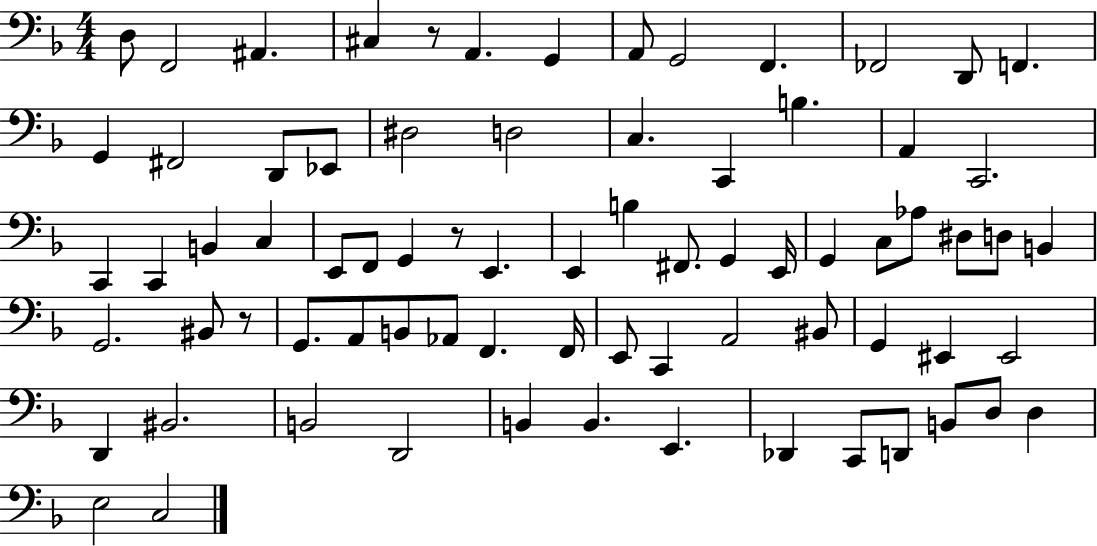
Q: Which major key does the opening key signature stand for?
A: F major